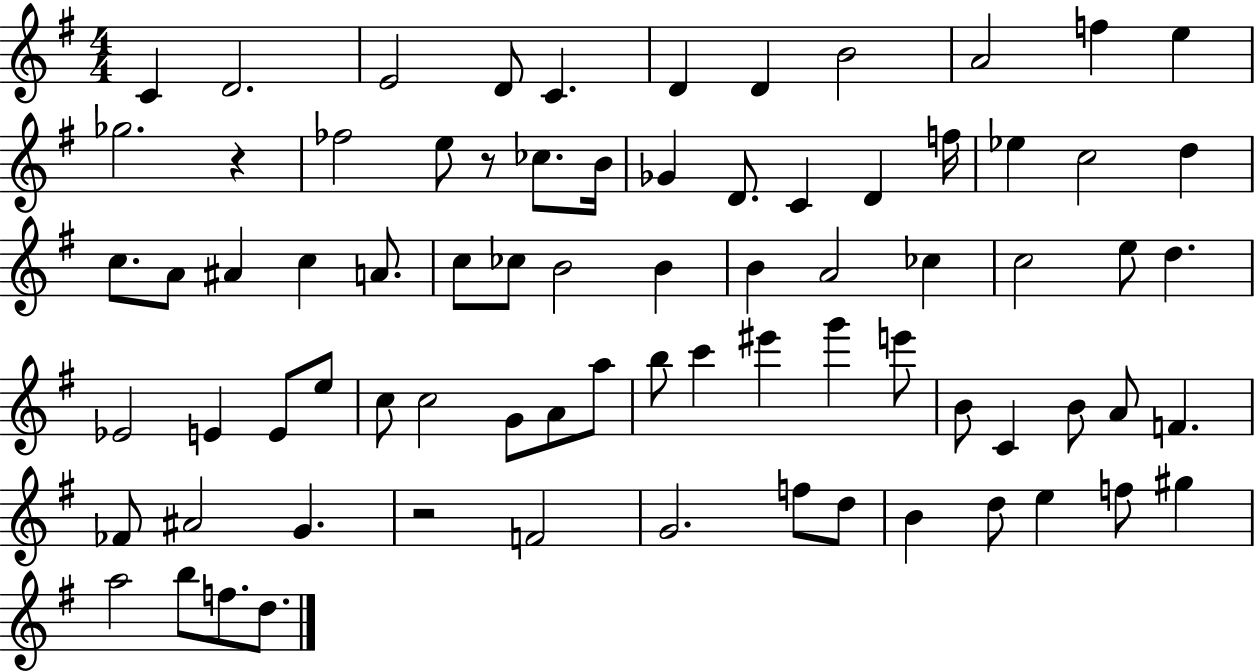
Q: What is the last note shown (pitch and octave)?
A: D5